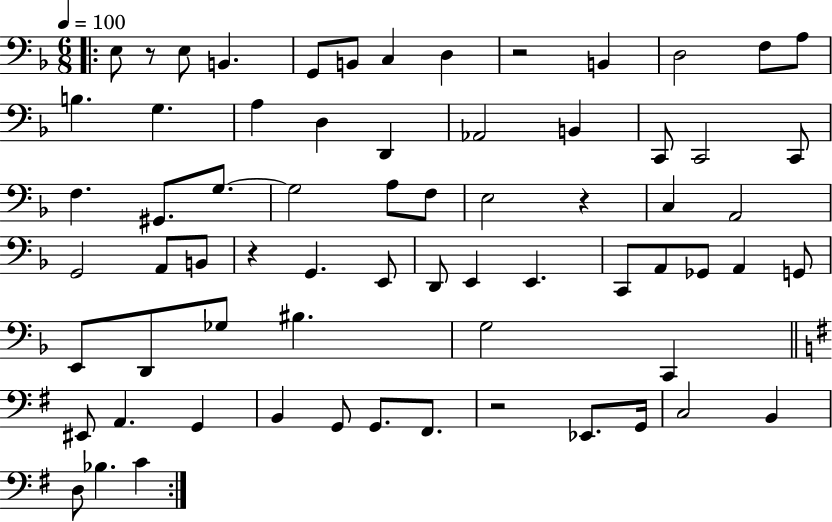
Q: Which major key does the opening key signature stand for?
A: F major